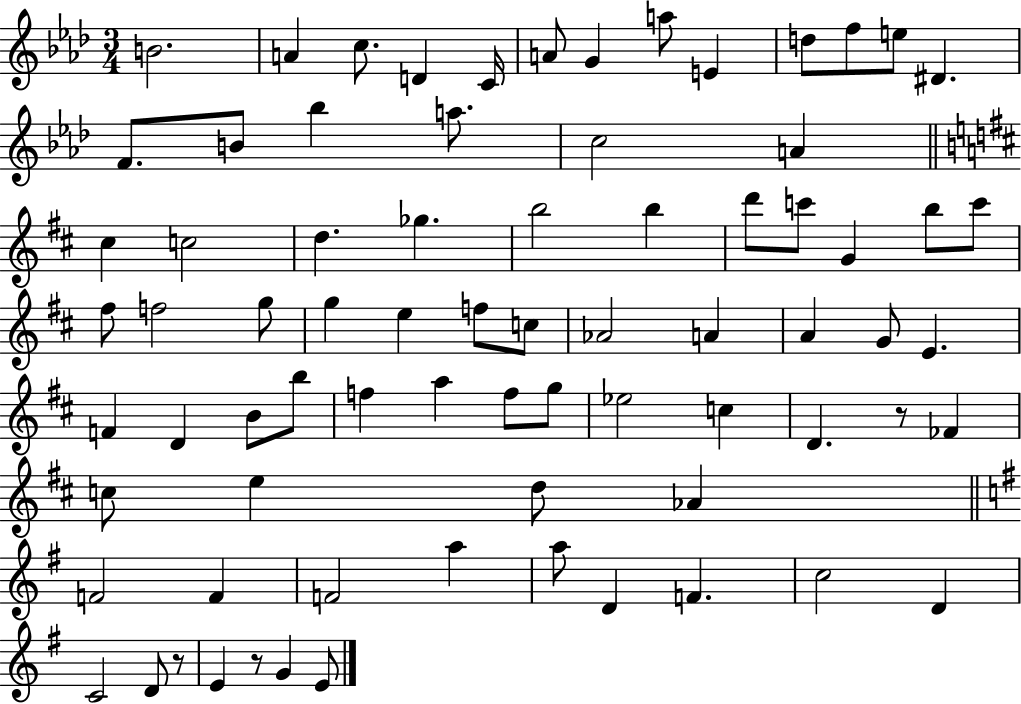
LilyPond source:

{
  \clef treble
  \numericTimeSignature
  \time 3/4
  \key aes \major
  b'2. | a'4 c''8. d'4 c'16 | a'8 g'4 a''8 e'4 | d''8 f''8 e''8 dis'4. | \break f'8. b'8 bes''4 a''8. | c''2 a'4 | \bar "||" \break \key b \minor cis''4 c''2 | d''4. ges''4. | b''2 b''4 | d'''8 c'''8 g'4 b''8 c'''8 | \break fis''8 f''2 g''8 | g''4 e''4 f''8 c''8 | aes'2 a'4 | a'4 g'8 e'4. | \break f'4 d'4 b'8 b''8 | f''4 a''4 f''8 g''8 | ees''2 c''4 | d'4. r8 fes'4 | \break c''8 e''4 d''8 aes'4 | \bar "||" \break \key g \major f'2 f'4 | f'2 a''4 | a''8 d'4 f'4. | c''2 d'4 | \break c'2 d'8 r8 | e'4 r8 g'4 e'8 | \bar "|."
}